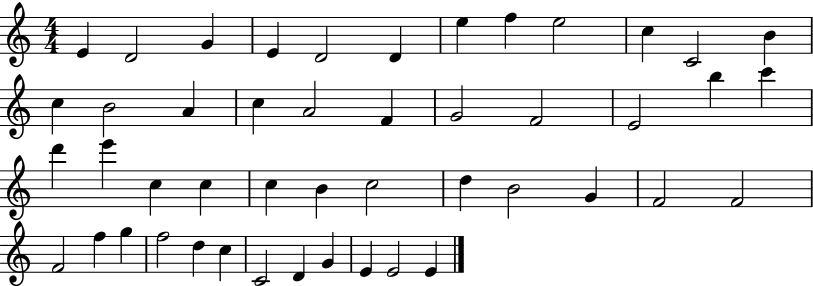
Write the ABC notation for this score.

X:1
T:
M:4/4
L:1/8
K:C
E2 D4 G2 | E2 D4 D2 | e2 f2 e4 | c2 C4 B2 |
c2 B4 A2 | c2 A4 F2 | G4 F4 | E4 b2 c'2 |
d'2 e'2 c2 c2 | c2 B2 c4 | d2 B4 G2 | F4 F4 |
F4 f2 g2 | f4 d2 c2 | C4 D2 G2 | E2 E4 E2 |]